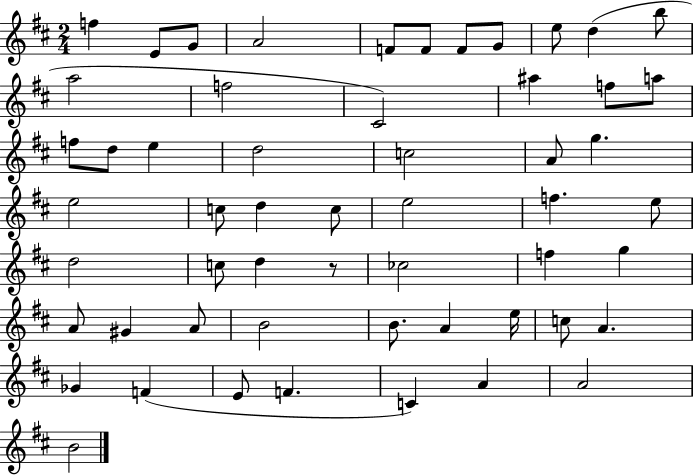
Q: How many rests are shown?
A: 1